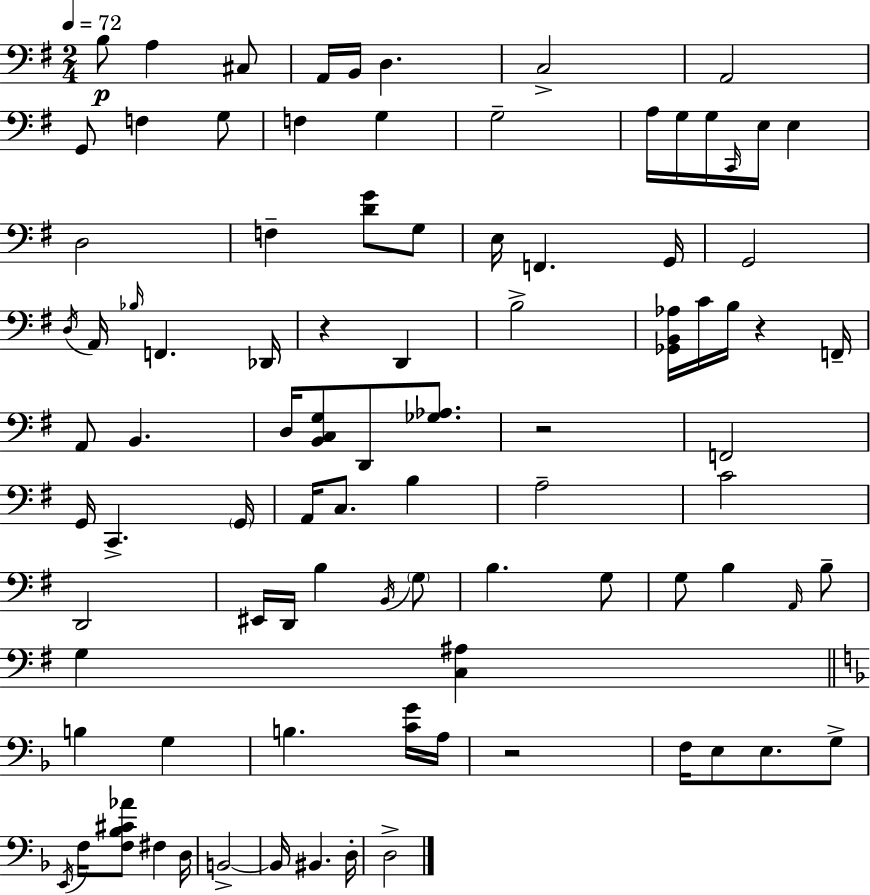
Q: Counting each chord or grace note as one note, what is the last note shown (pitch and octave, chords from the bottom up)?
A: D3